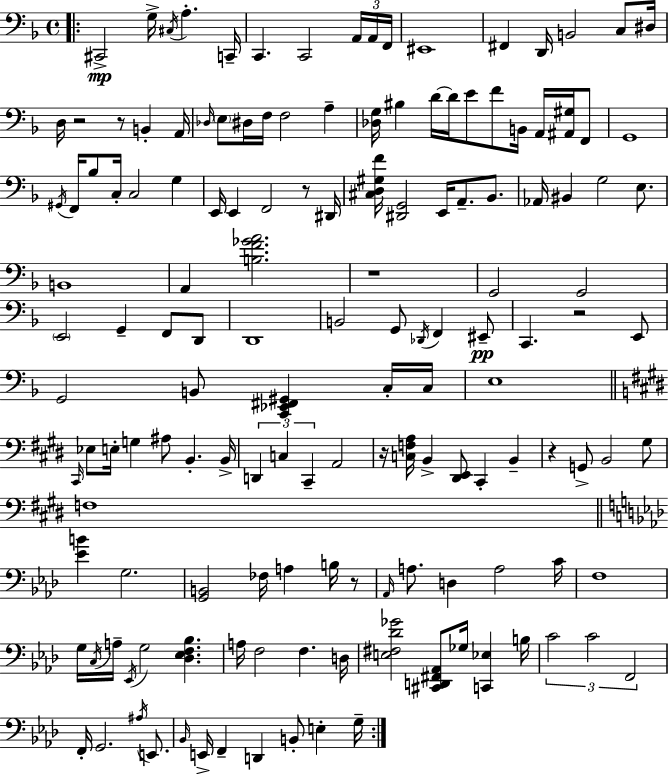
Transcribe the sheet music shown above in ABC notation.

X:1
T:
M:C
L:1/8
K:Dm clef=bass
|: !mp!!accent!^C,,4 !accent!G,/2 {/^C,/2} .A,3 !tenuto!=C,,/2 | C,,3 C,,4 (3A,,/2 A,,/2 F,,/2 | ^E,,8 | ^F,,2 D,,/2 =B,,4 C, ^D,/2 |
D,/2 z4 z .=B,,2 A,,/2 | {_D,/2} E, ^D,/2 F,/2 F,4 !tenuto!A,2 | [_D,G,]/2 ^B,2 =D/2- =D/2 E F =B,,/2 A,,/2 [^A,,^G,]/2 F,, | G,,8 |
{/^G,,/2} F,,/2 B, .C,/2 C,4 =G,2 | E,,/2 E,,2 F,,4 z ^D,,/2 | [^C,D,^G,F]/2 [^D,,=G,,]4 E,,/2 !tenuto!A,,3/2 B,,3/2 | _A,,/2 ^B,,2 G,4 E,3/2 |
=B,,8 | A,,2 [=B,F_GA]6 | z8 | G,,4 G,,4 |
E,,4 !tenuto!G,,2 F,, D,, | D,,8 | =B,,4 G,, {/_D,,/2} F,,2 !pp!!tenuto!^E,, | C,,3 z4 E,, |
G,,4 =B,, [C,,_E,,^F,,^G,,]2 .C,/2 C,/2 | E,8 ||
K:E clef=bass
{C,,/2} _E, .=E,/2 =G,2 ^A, .B,,3 !accent!B,,/2 | (3=D,,2 =C,2 !tenuto!^C,,2 A,,4 | z/2 [=C,=F,A,]/2 !accent!B,,2 [D,,E,,] .^C,,2 !tenuto!B,,2 | z2 !accent!=G,, B,,4 ^G, |
=F,8 ||
K:Ab clef=bass
[E=B]2 G,6 | [G,,=B,,]4 _F,/2 =A,2 =B,/2 z | {A,,/2} =A,3/2 =D,2 =A,4 C/2 | F,8 |
G,/2 {/C,/2} !tenuto!=A,/2 {/E,,/2} G,4 [D,E,F,B,]3 | =A,/2 F,4 F,3 =D,/2 | [=E,^F,D_G]4 [^C,,=D,,^F,,A,,] _G,/2 [=C,,_E,]2 =B,/2 | (3C4 C4 F,,4 |
.F,,/2 G,,6 {/^A,/2} =E,,3/2 | {B,,/2} !accent!=E,,/2 !tenuto!F,,2 =D,,2 .=B,, .=E,2 !tenuto!G,/2 :|